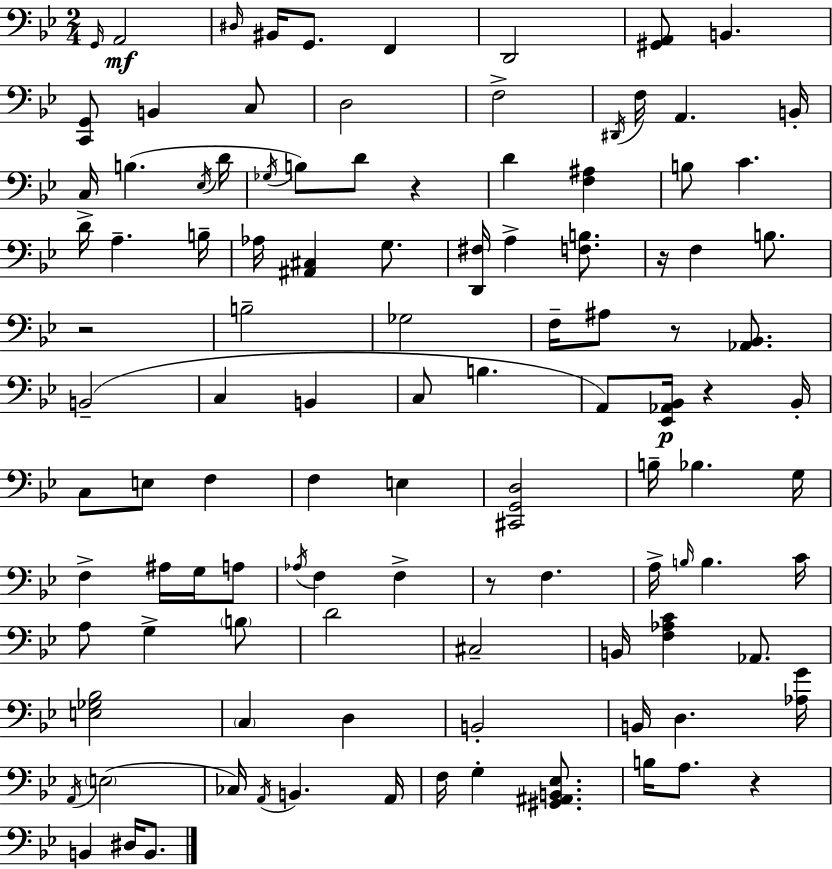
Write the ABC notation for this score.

X:1
T:
M:2/4
L:1/8
K:Bb clef=bass
{G,,/2} !mf!A,,4 | {^D,/2} ^B,,/2 G,,3/2 F,,2 | D,,4 | [^G,,A,,] =B,,3 |
[C,,G,,] =B,,2 C, | D,4 | !accent!F,4 | {/^D,,/2} F,/2 A,,3 .=B,,/2 |
!accent!C,/2 (=B,3 {/E,/2} D/2 | {/_G,/2} =B,) D z2 | D2 [F,^A,]2 | =B, C3 |
D/2 !tenuto!A,3 !tenuto!=B,/2 | _A,/2 [^A,,^C,]2 G,3/2 | [D,,^F,]/2 !accent!A,2 [=F,=B,]3/2 | z/2 F,2 =B,3/2 |
z4 | !tenuto!=B,4 | _G,4 | !tenuto!F,/2 ^A, z [_A,,B,,]3/2 |
(!tenuto!=B,,4 | C,2 =B,,2 | C, =B,3 | A,,) !p![E,,_A,,B,,]/2 z2 .B,,/2 |
C, =E, F,2 | F,2 =E,2 | [^C,,G,,D,]4 | !tenuto!=B,/2 _B,3 G,/2 |
!accent!F,2 ^A,/2 G,/2 =A, | {/_A,/2} F,2 !accent!F,2 | z F,3 | !accent!A,/2 {=B,/2} =B,3 C/2 |
A, !accent!G,2 =B, | D4 | !tenuto!^C,4 | =B,,/2 [F,_A,C]2 _A,,3/2 |
[=E,_G,B,]4 | C,2 D,2 | .=B,,4 | =B,,/2 D,3 [_A,G]/2 |
{/A,,/2} (=E,4 | _C,/2) {/A,,/2} =B,,3 A,,/2 | F,/2 .G,2 [^G,,^A,,=B,,E,]3/2 | =B,/2 A,3/2 z2 |
=B,,2 ^D,/2 =B,,3/2 |]